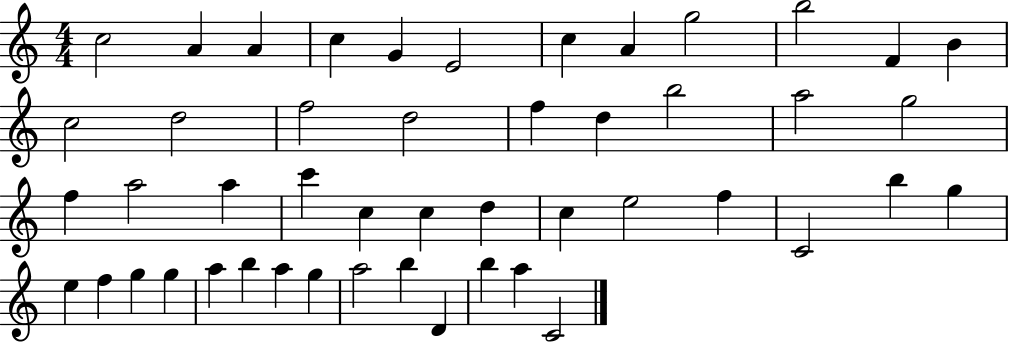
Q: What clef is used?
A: treble